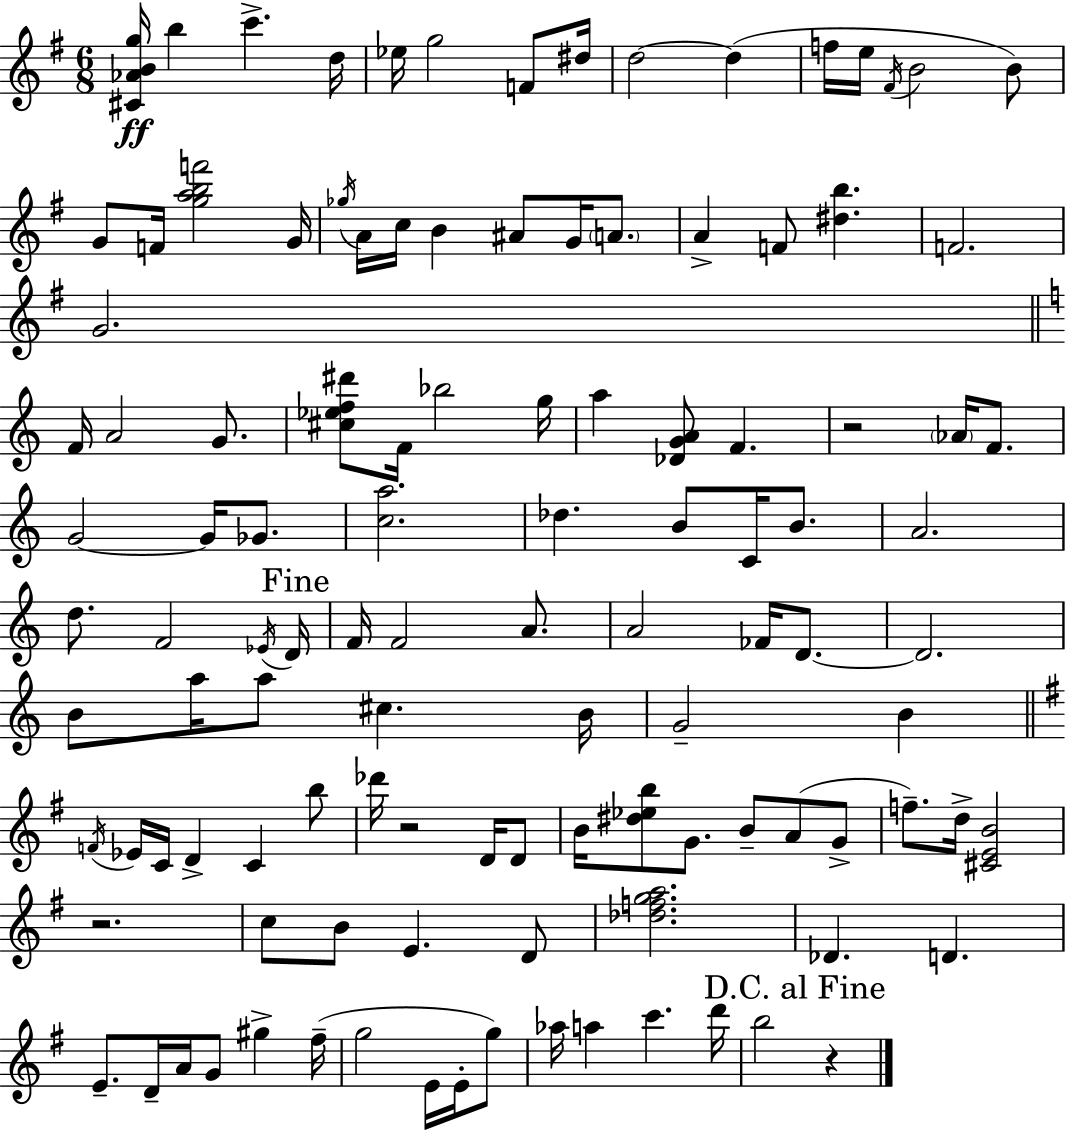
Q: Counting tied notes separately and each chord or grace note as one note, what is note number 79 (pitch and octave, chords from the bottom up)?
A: D4